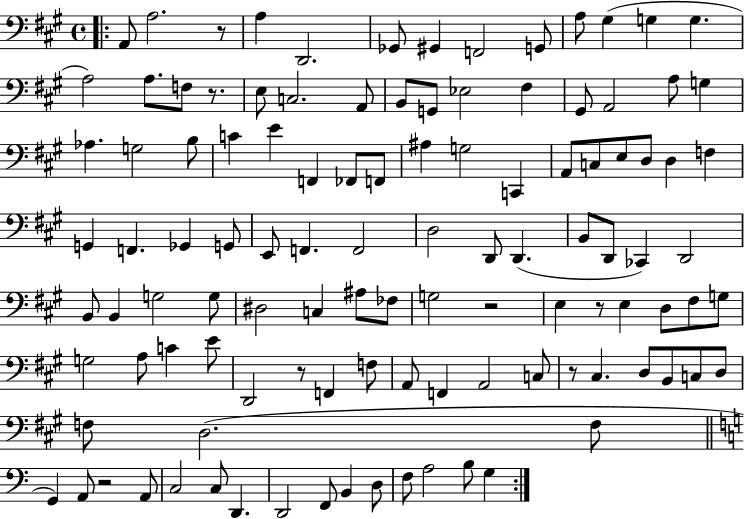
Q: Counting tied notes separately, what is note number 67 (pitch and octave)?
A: E3